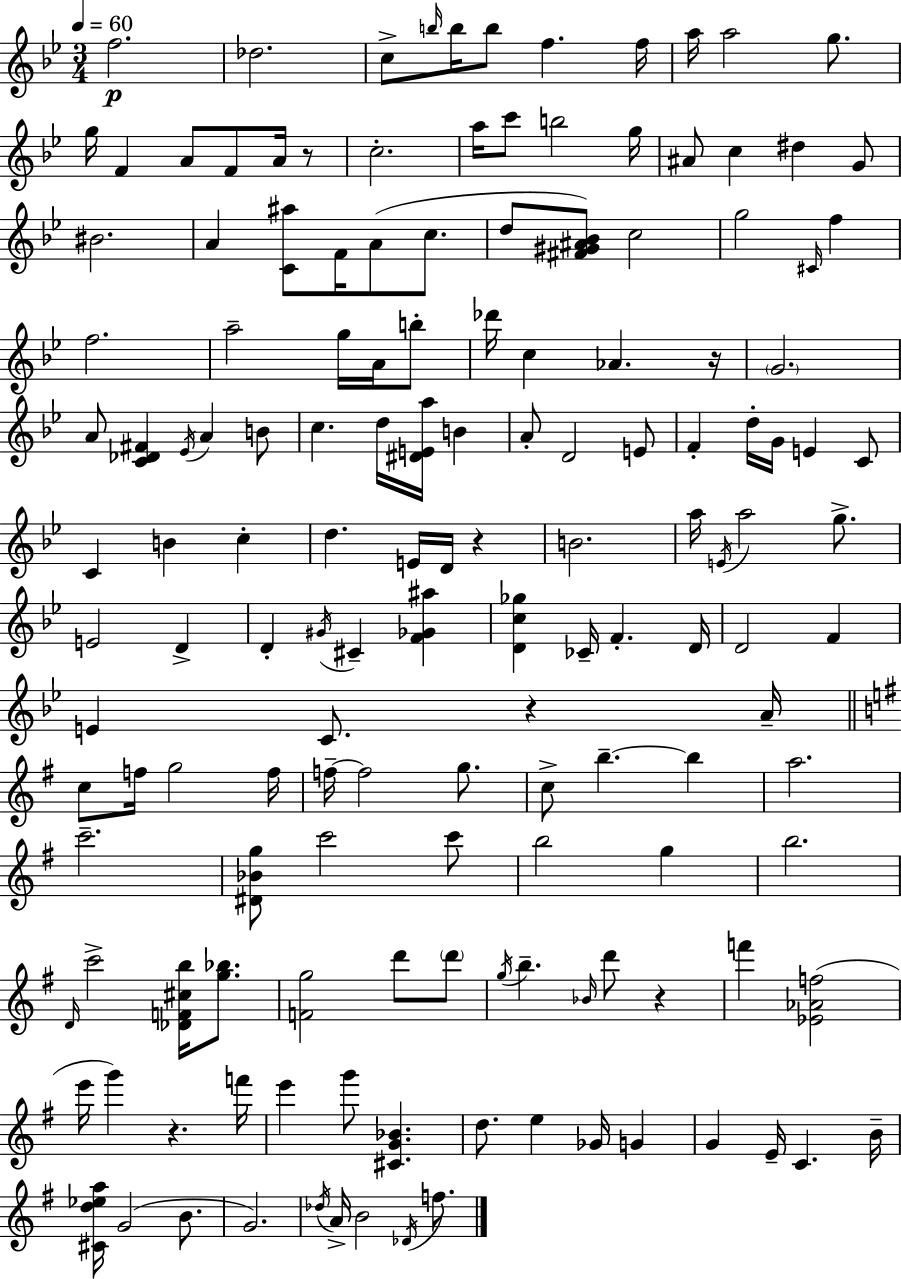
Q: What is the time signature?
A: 3/4